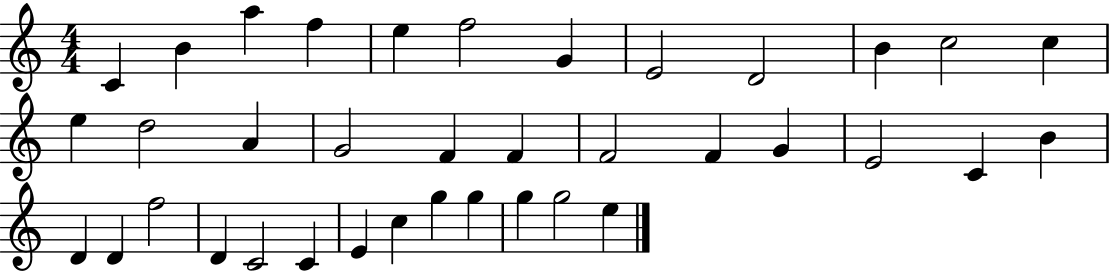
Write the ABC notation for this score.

X:1
T:
M:4/4
L:1/8
K:C
C2 B2 a2 f2 | e2 f4 G2 | E4 D4 | B2 c4 c2 |
e2 d4 A2 | G4 F2 F2 | F4 F2 G2 | E4 C2 B2 |
D2 D2 f4 | D2 C4 C2 | E2 c2 g2 g2 | g2 g4 e2 |]